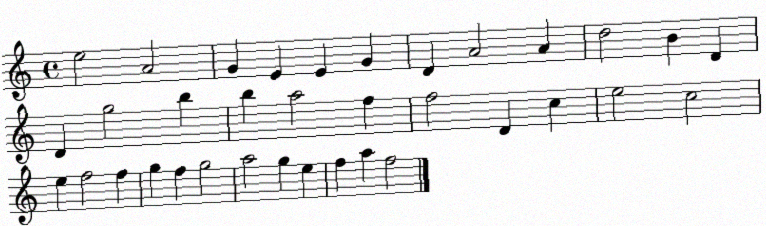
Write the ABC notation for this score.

X:1
T:
M:C
L:1/8
K:C
e4 A4 | G2 E2 E2 G2 | D2 A4 A2 | d4 B2 D2 |
D2 g4 b2 | b2 a4 f2 | f4 D2 c2 | e4 c4 |
e2 f4 f2 | g2 f2 g4 | a4 g2 e2 | f2 a2 f4 |]